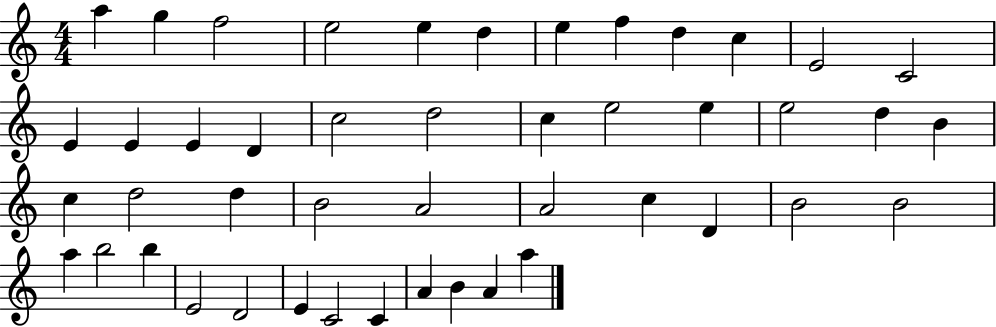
{
  \clef treble
  \numericTimeSignature
  \time 4/4
  \key c \major
  a''4 g''4 f''2 | e''2 e''4 d''4 | e''4 f''4 d''4 c''4 | e'2 c'2 | \break e'4 e'4 e'4 d'4 | c''2 d''2 | c''4 e''2 e''4 | e''2 d''4 b'4 | \break c''4 d''2 d''4 | b'2 a'2 | a'2 c''4 d'4 | b'2 b'2 | \break a''4 b''2 b''4 | e'2 d'2 | e'4 c'2 c'4 | a'4 b'4 a'4 a''4 | \break \bar "|."
}